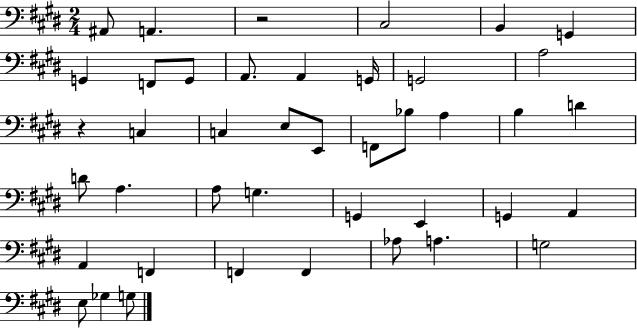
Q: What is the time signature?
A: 2/4